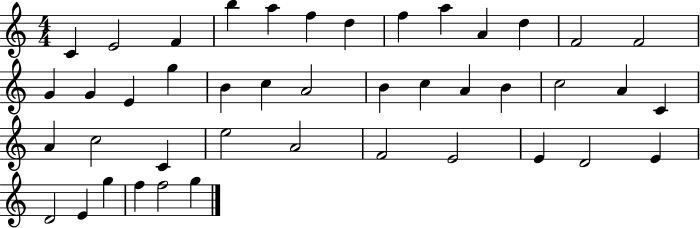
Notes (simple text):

C4/q E4/h F4/q B5/q A5/q F5/q D5/q F5/q A5/q A4/q D5/q F4/h F4/h G4/q G4/q E4/q G5/q B4/q C5/q A4/h B4/q C5/q A4/q B4/q C5/h A4/q C4/q A4/q C5/h C4/q E5/h A4/h F4/h E4/h E4/q D4/h E4/q D4/h E4/q G5/q F5/q F5/h G5/q